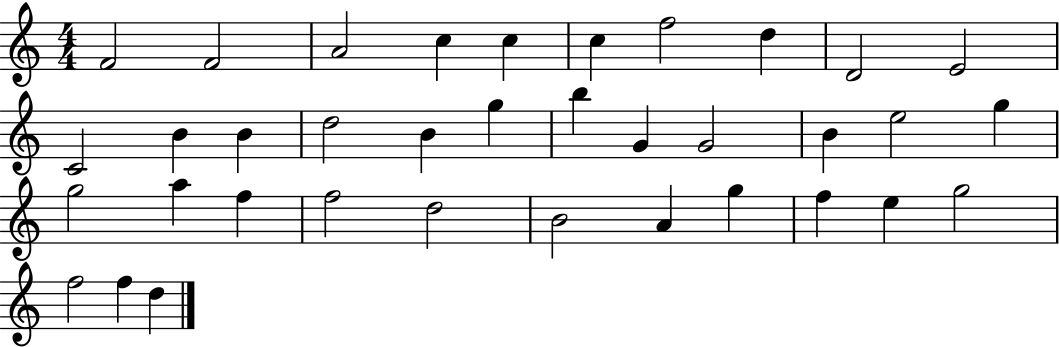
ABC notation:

X:1
T:
M:4/4
L:1/8
K:C
F4 F4 | A4 c2 c2 | c2 f4 d2 | D4 E4 |
C4 B2 B2 | d4 B2 g2 | b2 G2 G4 | B2 e4 g2 |
g4 a2 f2 | f4 d4 | B4 A2 g2 | f2 e2 g4 |
f4 f2 d2 |]